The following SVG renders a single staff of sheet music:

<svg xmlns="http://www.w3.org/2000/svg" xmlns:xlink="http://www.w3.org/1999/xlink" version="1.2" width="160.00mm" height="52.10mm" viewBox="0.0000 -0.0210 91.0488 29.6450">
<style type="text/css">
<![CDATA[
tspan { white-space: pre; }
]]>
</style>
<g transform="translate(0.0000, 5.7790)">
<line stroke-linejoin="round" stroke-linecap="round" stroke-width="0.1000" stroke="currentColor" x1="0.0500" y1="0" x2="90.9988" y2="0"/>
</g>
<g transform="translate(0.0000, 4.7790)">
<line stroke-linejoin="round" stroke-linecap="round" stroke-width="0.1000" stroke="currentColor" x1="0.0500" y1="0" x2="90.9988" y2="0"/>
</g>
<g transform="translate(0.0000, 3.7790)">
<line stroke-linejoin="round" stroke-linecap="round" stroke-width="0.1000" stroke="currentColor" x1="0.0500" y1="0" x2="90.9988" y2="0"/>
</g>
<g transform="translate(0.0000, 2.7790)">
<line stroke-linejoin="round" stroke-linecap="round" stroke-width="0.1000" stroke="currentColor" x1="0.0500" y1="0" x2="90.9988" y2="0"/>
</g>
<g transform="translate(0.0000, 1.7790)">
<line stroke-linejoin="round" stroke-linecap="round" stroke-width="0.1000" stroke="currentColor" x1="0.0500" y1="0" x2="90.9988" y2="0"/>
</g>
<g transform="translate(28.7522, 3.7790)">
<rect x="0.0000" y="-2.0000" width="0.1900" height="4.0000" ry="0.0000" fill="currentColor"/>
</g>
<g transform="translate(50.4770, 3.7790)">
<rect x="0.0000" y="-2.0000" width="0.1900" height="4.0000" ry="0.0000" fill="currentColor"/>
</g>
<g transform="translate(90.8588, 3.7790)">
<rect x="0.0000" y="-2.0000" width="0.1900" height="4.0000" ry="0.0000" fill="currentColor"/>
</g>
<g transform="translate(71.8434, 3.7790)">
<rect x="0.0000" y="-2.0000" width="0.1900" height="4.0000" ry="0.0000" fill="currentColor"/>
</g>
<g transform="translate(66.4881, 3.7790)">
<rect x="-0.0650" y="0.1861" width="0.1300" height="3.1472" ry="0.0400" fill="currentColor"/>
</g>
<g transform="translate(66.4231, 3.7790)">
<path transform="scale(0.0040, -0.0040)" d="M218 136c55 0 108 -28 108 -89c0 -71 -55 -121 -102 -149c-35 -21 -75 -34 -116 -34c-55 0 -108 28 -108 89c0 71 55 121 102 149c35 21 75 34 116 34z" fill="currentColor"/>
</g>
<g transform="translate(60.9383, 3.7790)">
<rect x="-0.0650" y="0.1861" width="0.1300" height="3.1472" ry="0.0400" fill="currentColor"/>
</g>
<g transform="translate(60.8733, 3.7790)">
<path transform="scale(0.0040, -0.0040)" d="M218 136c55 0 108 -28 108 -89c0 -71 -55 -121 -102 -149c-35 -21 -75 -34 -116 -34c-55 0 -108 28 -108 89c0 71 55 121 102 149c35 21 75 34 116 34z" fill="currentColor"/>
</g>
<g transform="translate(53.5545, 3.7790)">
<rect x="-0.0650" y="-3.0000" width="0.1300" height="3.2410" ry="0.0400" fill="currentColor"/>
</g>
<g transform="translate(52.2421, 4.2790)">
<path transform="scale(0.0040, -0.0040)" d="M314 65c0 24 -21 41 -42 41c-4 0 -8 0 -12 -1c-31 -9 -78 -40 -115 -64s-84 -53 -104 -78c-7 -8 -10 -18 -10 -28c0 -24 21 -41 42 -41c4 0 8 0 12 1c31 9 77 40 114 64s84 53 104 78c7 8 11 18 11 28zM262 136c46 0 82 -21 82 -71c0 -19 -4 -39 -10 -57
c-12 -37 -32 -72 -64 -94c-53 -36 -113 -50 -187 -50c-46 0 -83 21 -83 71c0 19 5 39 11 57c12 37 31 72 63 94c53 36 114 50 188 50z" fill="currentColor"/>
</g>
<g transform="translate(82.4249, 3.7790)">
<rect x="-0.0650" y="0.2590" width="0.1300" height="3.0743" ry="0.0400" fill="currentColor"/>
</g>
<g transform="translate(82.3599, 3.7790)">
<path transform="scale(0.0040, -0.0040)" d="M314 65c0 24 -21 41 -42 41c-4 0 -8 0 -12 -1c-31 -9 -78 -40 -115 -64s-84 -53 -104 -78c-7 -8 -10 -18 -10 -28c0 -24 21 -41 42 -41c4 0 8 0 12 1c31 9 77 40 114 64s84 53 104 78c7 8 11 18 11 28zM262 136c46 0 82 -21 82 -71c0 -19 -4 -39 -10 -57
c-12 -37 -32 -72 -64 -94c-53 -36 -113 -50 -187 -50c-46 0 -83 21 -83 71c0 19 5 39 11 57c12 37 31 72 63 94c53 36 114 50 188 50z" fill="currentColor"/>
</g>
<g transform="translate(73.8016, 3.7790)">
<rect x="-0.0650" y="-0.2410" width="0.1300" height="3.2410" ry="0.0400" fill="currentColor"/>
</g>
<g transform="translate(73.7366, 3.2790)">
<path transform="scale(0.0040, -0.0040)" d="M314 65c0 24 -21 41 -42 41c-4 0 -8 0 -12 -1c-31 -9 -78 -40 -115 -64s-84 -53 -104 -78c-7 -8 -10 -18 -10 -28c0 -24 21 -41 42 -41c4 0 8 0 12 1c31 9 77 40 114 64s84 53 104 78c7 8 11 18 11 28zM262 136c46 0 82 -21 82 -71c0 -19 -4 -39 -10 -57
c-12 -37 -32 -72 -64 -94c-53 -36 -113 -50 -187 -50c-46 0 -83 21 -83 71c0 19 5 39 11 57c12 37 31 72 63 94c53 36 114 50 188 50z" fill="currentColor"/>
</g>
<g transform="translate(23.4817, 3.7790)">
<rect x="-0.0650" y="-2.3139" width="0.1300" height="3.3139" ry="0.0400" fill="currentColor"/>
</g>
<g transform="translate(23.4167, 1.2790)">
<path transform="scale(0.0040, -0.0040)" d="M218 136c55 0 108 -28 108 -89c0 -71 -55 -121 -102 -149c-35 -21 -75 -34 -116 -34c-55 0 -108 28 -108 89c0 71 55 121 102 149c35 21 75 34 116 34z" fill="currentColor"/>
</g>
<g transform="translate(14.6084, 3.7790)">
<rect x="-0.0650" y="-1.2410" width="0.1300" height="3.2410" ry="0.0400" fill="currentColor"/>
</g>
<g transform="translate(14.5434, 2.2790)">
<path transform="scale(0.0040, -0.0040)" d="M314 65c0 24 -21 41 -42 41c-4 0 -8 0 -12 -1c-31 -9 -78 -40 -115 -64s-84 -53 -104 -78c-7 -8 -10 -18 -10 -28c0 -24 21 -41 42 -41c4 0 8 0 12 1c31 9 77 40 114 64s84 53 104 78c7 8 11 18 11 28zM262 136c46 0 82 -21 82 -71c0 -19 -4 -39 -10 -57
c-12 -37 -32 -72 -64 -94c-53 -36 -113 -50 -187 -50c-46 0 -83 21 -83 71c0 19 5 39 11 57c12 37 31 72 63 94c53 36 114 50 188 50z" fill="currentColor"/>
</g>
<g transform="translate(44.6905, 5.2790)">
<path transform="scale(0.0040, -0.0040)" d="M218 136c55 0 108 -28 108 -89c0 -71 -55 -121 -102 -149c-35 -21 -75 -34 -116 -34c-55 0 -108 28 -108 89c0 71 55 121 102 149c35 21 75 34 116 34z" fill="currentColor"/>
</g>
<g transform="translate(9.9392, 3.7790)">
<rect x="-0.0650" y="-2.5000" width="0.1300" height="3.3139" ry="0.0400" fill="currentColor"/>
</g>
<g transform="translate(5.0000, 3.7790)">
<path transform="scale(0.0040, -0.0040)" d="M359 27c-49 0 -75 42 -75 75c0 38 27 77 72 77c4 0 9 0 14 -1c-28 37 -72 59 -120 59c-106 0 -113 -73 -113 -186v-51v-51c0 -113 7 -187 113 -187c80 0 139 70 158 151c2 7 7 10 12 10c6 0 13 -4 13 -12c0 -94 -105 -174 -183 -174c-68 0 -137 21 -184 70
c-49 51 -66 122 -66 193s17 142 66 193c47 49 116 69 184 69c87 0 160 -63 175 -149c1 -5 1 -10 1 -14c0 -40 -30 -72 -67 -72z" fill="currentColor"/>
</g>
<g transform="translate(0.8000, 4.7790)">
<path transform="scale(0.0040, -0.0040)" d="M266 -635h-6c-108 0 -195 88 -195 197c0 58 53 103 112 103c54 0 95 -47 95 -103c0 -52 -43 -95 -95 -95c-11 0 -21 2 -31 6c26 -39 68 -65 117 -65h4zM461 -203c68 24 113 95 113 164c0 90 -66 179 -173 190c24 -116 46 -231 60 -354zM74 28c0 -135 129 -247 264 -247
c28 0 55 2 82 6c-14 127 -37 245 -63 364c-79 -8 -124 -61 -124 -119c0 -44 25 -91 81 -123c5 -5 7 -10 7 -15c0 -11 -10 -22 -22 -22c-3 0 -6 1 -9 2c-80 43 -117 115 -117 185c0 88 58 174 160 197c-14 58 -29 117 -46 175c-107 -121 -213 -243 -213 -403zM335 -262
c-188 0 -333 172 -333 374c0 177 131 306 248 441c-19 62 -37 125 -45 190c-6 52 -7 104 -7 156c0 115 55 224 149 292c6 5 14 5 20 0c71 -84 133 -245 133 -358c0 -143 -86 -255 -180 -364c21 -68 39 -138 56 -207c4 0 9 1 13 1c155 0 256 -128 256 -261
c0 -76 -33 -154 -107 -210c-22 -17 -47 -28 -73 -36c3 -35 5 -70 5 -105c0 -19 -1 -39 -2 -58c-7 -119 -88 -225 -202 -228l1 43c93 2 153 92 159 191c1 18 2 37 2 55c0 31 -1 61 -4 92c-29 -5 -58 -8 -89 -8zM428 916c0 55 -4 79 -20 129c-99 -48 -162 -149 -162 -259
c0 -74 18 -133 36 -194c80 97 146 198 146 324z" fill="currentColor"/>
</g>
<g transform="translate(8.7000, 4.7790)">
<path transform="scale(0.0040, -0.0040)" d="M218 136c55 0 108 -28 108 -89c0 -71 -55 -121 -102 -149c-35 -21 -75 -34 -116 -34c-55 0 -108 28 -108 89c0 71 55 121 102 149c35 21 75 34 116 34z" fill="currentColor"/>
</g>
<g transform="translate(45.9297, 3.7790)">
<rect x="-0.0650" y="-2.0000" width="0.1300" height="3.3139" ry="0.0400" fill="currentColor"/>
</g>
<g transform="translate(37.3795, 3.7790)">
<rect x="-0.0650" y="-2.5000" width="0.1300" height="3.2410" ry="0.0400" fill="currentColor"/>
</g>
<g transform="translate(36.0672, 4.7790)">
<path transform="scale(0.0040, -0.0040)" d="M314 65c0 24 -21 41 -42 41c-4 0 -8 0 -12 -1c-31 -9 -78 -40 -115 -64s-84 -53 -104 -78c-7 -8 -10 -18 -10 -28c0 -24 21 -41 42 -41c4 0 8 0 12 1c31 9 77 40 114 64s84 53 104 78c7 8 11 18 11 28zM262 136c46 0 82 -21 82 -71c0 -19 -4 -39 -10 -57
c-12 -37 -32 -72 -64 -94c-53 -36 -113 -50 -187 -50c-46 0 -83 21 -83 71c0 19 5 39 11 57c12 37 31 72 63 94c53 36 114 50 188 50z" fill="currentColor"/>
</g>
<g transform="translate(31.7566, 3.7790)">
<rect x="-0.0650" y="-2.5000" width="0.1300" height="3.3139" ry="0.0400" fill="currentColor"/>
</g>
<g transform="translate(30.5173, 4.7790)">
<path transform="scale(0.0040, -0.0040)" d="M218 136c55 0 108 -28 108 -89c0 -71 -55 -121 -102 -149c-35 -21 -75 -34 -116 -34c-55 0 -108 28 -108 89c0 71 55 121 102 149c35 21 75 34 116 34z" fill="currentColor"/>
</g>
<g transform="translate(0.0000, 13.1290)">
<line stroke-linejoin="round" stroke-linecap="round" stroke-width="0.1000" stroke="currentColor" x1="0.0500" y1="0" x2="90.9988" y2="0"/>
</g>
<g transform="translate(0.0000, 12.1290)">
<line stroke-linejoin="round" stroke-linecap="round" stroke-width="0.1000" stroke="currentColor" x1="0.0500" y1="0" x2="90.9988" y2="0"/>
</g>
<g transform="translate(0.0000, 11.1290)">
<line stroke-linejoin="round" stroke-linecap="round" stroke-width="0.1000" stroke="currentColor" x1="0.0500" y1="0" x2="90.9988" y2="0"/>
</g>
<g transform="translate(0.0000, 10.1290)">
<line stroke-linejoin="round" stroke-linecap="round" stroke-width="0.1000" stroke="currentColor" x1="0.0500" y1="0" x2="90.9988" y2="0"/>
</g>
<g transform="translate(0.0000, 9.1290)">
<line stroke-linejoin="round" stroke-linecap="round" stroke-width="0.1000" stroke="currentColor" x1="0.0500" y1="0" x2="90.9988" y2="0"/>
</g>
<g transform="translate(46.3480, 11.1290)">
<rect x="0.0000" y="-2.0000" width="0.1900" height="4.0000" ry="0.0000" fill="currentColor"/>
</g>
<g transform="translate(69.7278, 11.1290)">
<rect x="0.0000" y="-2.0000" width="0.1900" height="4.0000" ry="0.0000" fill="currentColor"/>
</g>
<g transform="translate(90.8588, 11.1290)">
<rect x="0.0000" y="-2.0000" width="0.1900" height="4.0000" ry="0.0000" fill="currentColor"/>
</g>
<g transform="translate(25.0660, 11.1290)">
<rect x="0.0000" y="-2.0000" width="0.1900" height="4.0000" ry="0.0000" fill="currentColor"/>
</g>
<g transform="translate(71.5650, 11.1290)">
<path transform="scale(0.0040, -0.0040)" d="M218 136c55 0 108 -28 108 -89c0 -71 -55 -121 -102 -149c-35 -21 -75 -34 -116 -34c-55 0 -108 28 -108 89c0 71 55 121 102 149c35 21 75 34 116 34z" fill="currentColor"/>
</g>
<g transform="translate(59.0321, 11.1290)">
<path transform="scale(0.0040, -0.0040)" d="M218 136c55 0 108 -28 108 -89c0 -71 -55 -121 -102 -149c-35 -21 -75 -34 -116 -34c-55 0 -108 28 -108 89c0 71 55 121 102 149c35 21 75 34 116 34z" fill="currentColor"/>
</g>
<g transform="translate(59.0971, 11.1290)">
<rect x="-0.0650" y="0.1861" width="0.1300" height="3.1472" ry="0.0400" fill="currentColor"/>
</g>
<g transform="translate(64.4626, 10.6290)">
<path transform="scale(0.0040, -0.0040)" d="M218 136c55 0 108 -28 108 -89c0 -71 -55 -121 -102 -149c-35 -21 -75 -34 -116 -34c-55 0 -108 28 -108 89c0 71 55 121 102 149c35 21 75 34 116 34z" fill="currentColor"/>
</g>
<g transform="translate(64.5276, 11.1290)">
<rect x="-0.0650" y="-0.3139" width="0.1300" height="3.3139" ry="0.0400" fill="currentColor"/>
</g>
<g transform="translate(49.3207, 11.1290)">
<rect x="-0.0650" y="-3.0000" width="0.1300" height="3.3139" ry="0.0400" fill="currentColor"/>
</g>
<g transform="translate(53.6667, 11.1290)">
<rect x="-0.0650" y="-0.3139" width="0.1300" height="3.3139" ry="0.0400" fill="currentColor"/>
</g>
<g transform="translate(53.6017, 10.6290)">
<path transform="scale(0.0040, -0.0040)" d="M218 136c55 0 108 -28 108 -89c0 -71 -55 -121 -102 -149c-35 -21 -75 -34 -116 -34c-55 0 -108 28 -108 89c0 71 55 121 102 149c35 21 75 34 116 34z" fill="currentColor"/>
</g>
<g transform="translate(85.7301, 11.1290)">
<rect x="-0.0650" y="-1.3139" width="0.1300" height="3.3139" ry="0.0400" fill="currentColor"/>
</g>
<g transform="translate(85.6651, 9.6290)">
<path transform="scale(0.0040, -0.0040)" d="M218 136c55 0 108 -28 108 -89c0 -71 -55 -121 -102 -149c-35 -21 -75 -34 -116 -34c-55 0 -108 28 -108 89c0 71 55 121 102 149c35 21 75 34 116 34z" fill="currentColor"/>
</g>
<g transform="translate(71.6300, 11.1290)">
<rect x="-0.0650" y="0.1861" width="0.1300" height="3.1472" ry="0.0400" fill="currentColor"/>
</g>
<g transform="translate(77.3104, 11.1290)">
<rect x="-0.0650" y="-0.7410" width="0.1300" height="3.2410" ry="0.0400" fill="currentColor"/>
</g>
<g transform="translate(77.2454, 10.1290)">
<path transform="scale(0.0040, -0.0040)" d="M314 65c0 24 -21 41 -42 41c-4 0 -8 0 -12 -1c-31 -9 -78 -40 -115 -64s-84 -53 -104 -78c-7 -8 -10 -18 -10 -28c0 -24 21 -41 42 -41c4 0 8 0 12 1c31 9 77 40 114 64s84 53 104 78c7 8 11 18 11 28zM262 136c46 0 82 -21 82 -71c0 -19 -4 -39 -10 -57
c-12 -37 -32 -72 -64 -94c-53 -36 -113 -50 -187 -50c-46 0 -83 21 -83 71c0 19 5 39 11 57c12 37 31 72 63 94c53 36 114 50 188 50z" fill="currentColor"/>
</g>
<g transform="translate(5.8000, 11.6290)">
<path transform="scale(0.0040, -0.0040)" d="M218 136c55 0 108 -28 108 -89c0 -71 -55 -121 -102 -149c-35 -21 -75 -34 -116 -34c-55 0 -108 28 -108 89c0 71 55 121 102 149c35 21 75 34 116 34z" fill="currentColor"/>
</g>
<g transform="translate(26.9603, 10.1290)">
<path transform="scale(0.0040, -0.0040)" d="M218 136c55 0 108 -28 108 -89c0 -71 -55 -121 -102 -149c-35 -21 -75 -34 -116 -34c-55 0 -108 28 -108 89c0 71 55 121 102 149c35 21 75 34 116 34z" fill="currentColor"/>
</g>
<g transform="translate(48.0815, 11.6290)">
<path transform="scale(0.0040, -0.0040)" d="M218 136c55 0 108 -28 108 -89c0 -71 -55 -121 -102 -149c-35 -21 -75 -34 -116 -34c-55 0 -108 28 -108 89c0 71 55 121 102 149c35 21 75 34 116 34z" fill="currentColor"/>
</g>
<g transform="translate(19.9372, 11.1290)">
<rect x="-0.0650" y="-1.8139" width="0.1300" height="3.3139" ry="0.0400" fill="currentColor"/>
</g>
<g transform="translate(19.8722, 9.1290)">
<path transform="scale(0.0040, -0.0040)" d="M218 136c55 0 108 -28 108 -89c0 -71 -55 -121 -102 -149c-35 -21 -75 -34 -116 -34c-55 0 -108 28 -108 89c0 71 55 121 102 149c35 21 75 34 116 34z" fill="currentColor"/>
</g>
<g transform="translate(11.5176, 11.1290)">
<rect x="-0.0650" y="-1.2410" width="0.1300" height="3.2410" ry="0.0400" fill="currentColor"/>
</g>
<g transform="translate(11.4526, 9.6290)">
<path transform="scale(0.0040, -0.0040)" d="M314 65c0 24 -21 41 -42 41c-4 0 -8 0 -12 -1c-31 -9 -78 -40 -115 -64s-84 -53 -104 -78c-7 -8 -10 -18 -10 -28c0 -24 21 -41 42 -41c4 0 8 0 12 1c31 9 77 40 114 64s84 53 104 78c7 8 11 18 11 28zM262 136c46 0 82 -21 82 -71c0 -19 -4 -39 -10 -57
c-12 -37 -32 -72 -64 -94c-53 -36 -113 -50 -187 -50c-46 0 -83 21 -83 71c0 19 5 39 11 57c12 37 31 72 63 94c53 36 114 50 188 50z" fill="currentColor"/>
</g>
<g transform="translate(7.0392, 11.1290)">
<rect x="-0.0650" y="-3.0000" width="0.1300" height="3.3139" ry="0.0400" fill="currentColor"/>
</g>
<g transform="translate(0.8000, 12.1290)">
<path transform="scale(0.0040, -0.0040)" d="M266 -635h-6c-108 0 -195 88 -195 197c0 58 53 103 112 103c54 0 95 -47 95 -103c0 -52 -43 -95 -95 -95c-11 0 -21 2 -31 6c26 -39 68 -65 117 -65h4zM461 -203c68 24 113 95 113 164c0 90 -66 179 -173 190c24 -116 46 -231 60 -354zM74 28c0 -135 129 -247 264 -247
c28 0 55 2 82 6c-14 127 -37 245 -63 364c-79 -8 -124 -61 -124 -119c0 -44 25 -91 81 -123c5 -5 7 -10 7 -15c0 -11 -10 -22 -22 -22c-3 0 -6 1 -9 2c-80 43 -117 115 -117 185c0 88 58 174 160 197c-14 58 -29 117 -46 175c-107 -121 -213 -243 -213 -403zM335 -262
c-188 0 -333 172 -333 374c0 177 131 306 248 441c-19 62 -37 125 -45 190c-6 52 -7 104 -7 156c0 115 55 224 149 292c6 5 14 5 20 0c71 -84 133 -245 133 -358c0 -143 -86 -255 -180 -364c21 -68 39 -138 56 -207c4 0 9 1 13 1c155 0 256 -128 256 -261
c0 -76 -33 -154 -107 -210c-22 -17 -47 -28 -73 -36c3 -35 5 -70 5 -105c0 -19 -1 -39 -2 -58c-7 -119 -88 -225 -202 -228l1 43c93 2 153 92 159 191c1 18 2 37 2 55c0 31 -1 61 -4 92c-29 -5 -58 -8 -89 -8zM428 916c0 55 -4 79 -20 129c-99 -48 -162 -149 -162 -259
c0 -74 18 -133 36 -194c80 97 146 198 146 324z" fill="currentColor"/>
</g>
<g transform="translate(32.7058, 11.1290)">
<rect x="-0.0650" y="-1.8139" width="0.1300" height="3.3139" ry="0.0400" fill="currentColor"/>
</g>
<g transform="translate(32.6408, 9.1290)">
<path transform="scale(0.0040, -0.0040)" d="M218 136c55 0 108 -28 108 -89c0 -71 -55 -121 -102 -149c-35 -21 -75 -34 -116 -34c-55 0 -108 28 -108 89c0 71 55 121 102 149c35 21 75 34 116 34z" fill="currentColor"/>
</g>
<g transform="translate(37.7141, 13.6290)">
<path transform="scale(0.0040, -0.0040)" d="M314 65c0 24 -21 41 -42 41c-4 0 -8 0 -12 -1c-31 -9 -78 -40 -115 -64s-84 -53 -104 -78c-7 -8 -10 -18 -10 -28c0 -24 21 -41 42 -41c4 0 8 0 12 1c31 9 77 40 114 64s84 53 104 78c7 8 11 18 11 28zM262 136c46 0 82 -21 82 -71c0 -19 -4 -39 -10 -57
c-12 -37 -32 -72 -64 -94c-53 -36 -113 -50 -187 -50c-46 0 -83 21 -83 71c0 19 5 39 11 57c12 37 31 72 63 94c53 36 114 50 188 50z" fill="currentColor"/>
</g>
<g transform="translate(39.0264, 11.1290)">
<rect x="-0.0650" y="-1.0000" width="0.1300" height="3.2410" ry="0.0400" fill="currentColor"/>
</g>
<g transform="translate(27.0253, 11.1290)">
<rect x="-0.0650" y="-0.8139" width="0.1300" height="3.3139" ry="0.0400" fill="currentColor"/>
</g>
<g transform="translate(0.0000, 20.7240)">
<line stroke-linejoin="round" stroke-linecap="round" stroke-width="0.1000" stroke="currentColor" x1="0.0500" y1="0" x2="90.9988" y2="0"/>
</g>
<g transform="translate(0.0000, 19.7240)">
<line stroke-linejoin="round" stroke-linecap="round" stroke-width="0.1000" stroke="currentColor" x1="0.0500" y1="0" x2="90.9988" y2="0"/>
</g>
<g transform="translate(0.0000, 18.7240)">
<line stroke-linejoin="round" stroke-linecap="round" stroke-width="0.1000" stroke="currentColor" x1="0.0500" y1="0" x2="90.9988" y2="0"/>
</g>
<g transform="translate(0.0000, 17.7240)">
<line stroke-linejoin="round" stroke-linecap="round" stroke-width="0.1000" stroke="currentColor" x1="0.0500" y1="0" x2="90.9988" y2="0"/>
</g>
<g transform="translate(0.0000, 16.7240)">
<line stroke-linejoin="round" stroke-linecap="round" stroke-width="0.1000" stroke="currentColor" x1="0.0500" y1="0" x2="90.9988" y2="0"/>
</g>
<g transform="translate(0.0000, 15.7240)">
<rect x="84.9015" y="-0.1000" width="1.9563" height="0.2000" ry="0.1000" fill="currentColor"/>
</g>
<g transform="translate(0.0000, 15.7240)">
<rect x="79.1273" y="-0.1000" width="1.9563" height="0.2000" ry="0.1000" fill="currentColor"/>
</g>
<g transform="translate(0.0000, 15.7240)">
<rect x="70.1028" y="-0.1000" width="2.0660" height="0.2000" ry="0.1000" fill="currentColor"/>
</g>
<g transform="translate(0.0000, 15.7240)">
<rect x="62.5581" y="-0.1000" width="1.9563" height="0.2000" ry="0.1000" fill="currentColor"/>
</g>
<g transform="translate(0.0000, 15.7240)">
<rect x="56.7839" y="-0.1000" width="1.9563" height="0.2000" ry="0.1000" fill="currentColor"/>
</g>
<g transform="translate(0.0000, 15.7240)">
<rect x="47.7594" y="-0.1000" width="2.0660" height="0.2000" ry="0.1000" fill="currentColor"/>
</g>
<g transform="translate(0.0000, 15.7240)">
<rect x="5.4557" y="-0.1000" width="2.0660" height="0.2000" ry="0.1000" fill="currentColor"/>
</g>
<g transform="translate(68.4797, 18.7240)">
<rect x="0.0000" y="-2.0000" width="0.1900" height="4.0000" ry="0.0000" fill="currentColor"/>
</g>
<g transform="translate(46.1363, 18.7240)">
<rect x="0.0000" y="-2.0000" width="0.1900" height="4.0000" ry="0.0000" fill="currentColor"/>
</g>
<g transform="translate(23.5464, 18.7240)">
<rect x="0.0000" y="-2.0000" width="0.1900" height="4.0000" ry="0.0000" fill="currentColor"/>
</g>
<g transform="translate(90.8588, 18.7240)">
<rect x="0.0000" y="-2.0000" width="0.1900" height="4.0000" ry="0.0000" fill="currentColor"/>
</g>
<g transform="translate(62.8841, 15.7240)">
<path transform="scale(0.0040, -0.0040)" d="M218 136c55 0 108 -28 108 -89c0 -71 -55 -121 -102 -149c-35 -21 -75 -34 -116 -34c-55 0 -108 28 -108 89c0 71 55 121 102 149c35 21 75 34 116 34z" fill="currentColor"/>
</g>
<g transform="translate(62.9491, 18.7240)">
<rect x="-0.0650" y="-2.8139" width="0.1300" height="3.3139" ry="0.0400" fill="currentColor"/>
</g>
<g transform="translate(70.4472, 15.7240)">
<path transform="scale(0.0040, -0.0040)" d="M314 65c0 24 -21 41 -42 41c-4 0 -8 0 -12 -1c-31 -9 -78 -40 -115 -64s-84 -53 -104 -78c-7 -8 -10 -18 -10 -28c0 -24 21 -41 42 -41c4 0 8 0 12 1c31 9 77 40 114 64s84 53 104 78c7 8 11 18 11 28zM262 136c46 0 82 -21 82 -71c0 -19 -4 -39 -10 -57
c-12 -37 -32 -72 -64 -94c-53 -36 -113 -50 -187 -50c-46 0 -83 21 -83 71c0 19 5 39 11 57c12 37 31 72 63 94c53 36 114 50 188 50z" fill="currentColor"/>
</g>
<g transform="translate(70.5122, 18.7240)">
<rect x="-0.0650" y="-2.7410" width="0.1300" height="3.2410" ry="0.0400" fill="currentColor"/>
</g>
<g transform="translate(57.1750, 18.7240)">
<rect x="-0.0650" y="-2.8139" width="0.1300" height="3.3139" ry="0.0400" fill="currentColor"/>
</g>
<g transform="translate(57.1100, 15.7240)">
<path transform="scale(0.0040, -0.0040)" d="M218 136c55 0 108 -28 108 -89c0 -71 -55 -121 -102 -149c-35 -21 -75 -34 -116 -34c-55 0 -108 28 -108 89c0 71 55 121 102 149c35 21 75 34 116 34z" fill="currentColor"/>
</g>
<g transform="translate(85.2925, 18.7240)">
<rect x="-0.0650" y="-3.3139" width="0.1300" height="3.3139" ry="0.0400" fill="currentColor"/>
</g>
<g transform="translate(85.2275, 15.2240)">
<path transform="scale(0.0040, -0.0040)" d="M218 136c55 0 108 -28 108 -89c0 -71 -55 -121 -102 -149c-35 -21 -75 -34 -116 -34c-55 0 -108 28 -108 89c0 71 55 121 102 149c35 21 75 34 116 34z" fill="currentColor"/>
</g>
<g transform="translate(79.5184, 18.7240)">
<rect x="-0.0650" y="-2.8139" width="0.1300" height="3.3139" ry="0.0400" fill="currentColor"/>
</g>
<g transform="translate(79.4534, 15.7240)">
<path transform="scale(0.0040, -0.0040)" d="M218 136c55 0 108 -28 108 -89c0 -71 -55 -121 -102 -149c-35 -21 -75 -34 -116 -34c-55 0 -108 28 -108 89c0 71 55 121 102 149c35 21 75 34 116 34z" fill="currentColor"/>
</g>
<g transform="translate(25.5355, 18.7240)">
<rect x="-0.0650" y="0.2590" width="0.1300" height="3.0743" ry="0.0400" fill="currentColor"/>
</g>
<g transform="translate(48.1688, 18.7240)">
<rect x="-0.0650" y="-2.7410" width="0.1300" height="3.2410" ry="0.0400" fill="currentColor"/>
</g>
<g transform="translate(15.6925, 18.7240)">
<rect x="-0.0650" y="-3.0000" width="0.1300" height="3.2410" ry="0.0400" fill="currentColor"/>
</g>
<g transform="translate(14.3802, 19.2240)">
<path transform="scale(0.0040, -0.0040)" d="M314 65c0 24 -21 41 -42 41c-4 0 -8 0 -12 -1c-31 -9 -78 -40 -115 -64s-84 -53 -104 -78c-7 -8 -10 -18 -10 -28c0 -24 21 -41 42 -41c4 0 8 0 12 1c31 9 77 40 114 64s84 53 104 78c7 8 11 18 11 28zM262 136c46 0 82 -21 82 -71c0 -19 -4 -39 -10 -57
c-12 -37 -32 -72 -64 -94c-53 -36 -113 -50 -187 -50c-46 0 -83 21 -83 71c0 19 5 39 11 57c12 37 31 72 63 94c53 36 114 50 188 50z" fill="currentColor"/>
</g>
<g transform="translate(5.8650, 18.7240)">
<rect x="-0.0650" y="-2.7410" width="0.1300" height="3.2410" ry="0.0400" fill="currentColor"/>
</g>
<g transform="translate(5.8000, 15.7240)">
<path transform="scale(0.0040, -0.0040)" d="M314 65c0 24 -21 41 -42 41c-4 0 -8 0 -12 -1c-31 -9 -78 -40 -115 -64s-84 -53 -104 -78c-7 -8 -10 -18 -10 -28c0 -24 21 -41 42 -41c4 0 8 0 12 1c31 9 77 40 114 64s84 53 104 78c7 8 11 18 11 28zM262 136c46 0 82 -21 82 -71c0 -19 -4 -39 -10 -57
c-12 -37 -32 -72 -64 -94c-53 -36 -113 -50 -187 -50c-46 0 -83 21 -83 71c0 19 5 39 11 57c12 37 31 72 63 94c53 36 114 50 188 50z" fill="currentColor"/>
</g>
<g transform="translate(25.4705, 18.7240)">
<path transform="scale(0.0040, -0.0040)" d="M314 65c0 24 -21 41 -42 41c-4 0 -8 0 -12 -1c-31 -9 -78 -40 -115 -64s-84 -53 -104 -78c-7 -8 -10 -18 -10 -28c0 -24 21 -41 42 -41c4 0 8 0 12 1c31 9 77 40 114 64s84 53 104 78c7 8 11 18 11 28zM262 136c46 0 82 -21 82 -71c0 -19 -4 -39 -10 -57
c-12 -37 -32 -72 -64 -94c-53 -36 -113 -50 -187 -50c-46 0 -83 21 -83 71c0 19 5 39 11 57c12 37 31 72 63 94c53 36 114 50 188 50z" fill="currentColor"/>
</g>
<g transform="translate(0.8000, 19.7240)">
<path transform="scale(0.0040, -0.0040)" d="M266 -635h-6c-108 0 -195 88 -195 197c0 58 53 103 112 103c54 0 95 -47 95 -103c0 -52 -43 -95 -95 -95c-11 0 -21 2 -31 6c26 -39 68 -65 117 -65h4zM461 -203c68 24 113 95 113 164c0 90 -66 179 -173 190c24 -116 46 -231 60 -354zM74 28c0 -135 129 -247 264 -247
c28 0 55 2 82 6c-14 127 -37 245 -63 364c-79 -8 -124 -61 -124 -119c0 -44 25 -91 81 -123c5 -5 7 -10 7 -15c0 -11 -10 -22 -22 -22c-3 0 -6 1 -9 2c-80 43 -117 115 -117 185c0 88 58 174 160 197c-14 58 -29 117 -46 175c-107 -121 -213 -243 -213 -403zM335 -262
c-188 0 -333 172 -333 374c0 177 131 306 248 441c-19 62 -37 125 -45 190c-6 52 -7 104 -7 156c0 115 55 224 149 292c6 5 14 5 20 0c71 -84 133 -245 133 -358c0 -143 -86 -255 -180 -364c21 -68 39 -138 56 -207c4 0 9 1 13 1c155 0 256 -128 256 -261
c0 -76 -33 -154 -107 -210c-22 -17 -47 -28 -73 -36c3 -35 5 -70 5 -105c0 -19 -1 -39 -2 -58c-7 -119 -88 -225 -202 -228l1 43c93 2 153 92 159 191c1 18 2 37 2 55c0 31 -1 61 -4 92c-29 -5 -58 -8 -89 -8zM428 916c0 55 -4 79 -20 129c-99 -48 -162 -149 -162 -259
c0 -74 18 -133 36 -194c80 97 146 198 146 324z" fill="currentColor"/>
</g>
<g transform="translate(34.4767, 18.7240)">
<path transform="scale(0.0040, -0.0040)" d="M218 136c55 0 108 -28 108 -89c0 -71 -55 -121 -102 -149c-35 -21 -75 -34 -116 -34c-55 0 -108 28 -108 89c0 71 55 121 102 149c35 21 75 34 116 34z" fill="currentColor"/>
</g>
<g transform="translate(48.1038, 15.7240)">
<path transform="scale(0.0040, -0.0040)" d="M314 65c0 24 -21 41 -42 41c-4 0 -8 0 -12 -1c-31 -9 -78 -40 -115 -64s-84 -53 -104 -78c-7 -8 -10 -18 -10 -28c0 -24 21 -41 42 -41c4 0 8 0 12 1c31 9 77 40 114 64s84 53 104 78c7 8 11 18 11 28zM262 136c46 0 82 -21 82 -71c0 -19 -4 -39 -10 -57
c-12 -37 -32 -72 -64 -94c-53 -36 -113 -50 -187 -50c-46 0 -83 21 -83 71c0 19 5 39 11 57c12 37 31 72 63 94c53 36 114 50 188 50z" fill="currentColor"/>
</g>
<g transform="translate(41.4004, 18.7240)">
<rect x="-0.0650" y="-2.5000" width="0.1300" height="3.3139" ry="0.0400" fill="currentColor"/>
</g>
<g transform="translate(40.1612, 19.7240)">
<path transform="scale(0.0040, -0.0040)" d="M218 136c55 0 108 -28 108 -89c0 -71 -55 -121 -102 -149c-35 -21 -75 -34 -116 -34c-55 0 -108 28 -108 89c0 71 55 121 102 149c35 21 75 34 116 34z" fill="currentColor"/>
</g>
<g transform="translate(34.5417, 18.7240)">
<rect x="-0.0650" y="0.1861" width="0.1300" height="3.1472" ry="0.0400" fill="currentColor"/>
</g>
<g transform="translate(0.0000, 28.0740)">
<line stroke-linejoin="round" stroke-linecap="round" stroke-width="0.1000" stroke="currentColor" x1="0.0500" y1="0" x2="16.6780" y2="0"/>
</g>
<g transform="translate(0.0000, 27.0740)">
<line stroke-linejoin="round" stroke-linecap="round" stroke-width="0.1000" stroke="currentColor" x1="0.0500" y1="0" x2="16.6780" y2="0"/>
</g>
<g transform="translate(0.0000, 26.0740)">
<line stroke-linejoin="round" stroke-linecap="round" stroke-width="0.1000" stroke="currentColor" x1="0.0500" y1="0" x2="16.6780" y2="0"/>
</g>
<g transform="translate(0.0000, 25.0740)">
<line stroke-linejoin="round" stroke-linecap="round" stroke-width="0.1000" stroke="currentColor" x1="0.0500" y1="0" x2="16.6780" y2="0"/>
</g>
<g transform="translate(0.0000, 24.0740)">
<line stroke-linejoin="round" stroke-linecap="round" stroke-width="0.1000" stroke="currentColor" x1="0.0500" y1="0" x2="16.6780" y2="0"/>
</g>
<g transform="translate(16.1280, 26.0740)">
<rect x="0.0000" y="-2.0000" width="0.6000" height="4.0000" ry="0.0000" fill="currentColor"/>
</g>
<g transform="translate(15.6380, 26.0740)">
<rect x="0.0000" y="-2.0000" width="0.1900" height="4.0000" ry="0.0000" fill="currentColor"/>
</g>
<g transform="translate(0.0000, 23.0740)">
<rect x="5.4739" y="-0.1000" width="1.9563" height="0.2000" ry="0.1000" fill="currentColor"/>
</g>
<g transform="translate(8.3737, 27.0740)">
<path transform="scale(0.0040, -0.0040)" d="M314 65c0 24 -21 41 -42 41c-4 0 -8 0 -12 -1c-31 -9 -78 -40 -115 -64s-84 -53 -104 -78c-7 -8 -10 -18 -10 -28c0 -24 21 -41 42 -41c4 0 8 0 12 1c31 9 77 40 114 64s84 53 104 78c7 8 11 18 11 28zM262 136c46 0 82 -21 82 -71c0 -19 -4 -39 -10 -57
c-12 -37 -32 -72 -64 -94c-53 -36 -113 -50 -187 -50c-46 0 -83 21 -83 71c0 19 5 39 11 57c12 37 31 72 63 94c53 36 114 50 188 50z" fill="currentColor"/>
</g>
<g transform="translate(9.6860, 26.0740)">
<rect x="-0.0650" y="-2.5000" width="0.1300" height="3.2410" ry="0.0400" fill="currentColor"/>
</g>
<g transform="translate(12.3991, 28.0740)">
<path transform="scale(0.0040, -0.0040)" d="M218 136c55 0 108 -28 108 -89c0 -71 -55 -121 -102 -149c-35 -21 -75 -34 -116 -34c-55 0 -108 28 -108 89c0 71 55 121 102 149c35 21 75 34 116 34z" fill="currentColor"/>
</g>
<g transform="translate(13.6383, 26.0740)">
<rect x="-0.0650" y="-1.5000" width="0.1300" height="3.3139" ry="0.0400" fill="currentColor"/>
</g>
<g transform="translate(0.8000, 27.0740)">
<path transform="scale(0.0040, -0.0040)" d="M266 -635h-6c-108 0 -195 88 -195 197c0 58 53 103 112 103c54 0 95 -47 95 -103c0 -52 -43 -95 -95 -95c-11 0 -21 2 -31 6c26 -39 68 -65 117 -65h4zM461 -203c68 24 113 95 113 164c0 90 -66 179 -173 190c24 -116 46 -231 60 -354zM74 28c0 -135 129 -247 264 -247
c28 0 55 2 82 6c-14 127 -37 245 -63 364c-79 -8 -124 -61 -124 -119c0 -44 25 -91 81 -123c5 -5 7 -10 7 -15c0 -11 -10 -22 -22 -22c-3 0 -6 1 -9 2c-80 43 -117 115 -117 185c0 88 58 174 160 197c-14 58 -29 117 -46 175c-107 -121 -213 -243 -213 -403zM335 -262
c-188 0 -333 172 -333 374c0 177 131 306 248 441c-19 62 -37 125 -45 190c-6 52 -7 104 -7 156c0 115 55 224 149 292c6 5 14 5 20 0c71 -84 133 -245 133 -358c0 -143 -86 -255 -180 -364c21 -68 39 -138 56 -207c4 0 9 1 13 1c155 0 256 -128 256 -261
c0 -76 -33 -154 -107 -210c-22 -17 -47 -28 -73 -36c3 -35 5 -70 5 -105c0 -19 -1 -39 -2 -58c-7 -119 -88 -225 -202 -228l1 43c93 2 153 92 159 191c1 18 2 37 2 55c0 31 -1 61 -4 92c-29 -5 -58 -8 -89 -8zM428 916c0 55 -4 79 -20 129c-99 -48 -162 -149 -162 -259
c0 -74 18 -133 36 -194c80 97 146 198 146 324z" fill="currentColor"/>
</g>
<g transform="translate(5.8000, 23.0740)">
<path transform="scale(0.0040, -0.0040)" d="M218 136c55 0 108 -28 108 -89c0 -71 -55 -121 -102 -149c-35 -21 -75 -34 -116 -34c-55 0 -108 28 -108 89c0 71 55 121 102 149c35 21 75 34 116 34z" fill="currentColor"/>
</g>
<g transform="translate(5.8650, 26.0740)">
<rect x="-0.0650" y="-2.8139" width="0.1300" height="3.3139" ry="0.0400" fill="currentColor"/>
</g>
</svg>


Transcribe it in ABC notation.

X:1
T:
M:C
L:1/8
K:C
G2 e4 g2 | G2 G4 F2 | A4 B2 B2 | c4 B4 |
A2 e4 f2 | d2 f2 D4 | A2 c2 B2 c2 | B2 d4 e2 |
a4 A4 | B4 B2 G2 | a4 a2 a2 | a4 a2 b2 |
a2 G4 E2 |]